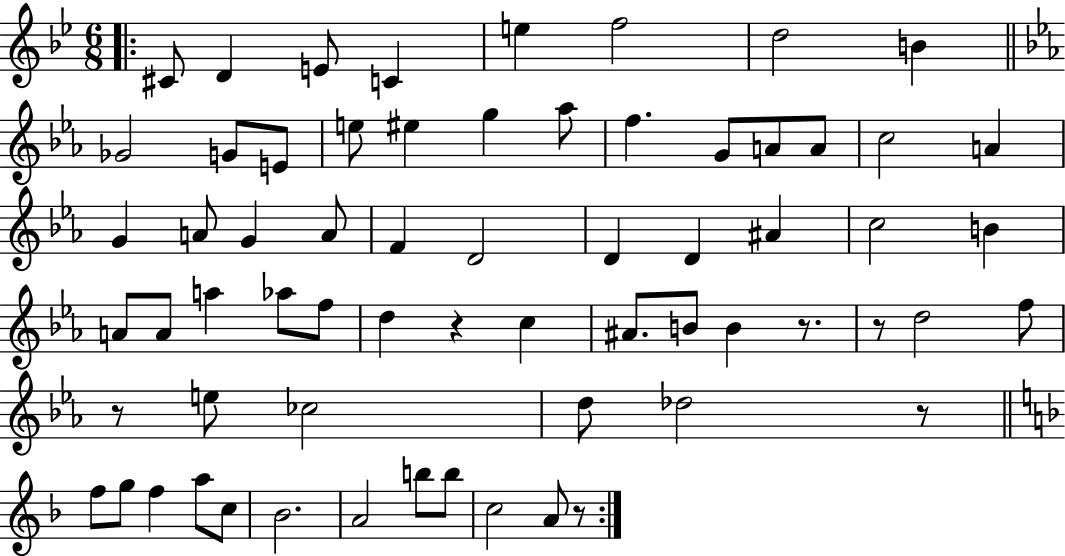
C#4/e D4/q E4/e C4/q E5/q F5/h D5/h B4/q Gb4/h G4/e E4/e E5/e E#5/q G5/q Ab5/e F5/q. G4/e A4/e A4/e C5/h A4/q G4/q A4/e G4/q A4/e F4/q D4/h D4/q D4/q A#4/q C5/h B4/q A4/e A4/e A5/q Ab5/e F5/e D5/q R/q C5/q A#4/e. B4/e B4/q R/e. R/e D5/h F5/e R/e E5/e Cb5/h D5/e Db5/h R/e F5/e G5/e F5/q A5/e C5/e Bb4/h. A4/h B5/e B5/e C5/h A4/e R/e